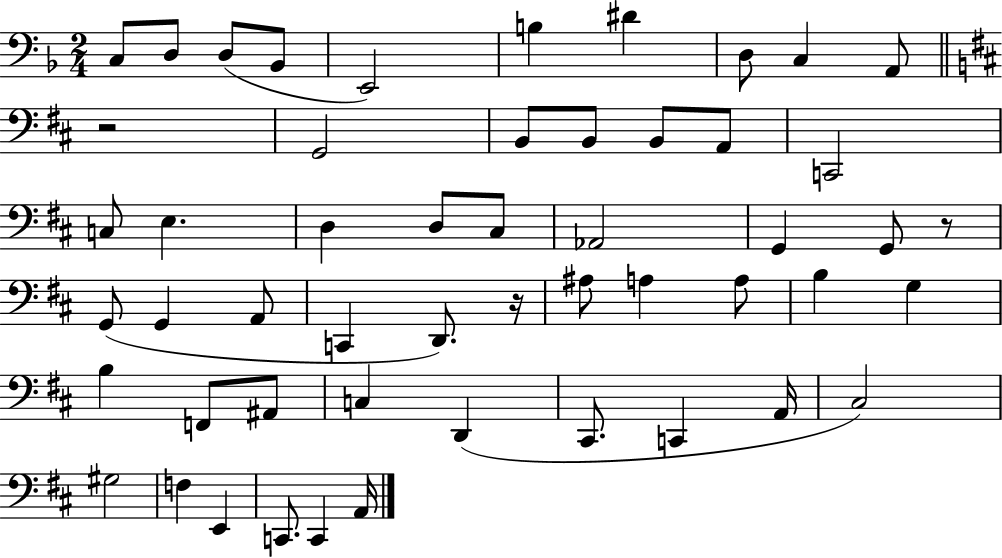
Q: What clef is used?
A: bass